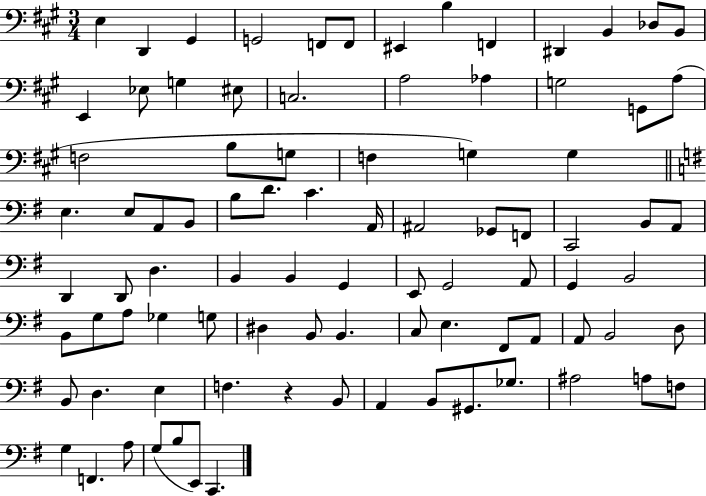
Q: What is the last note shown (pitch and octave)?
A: C2